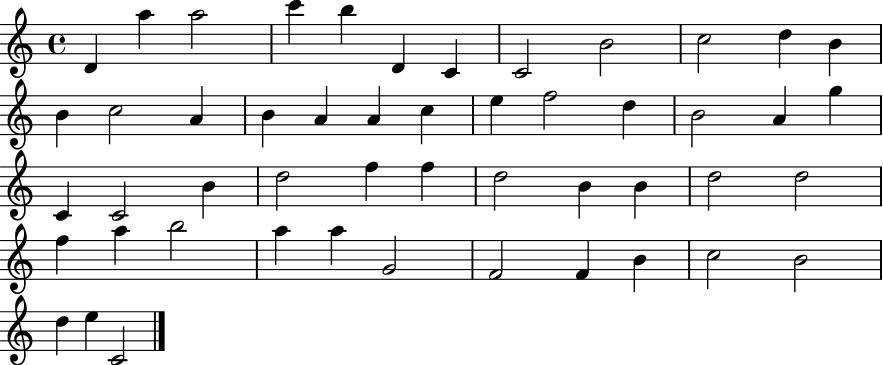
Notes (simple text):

D4/q A5/q A5/h C6/q B5/q D4/q C4/q C4/h B4/h C5/h D5/q B4/q B4/q C5/h A4/q B4/q A4/q A4/q C5/q E5/q F5/h D5/q B4/h A4/q G5/q C4/q C4/h B4/q D5/h F5/q F5/q D5/h B4/q B4/q D5/h D5/h F5/q A5/q B5/h A5/q A5/q G4/h F4/h F4/q B4/q C5/h B4/h D5/q E5/q C4/h